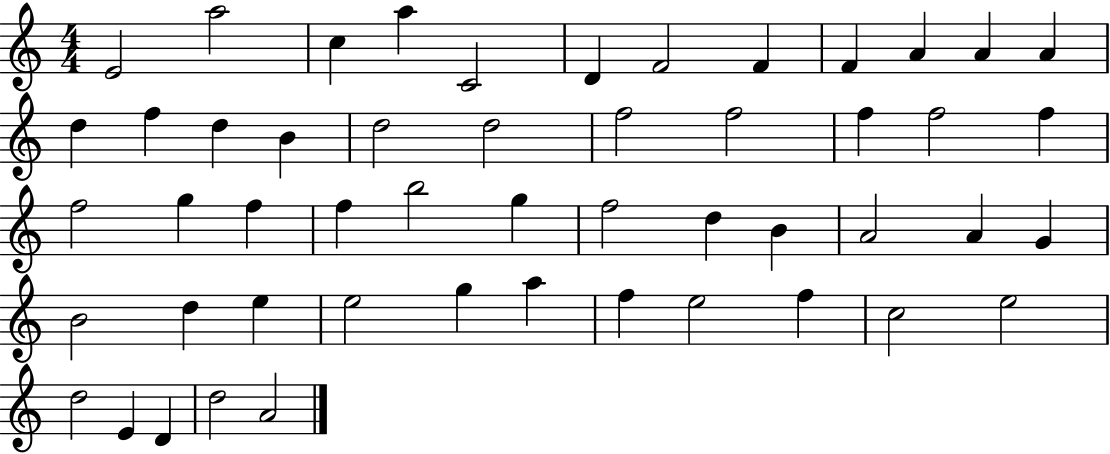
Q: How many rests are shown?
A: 0